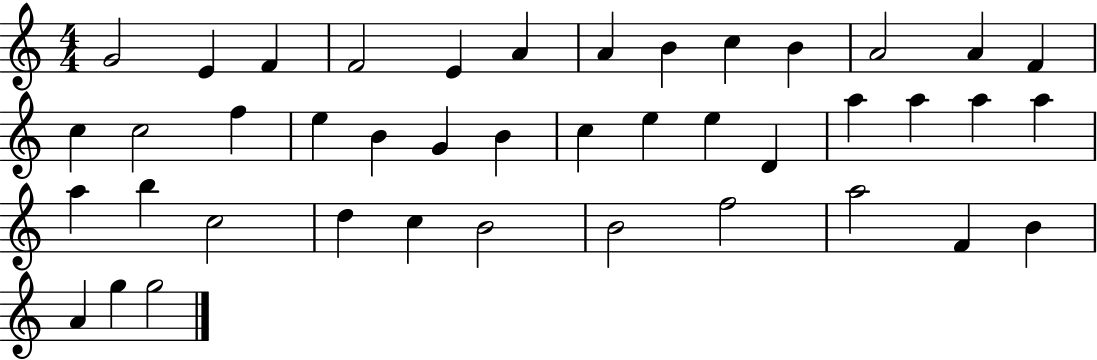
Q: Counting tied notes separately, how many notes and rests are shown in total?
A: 42